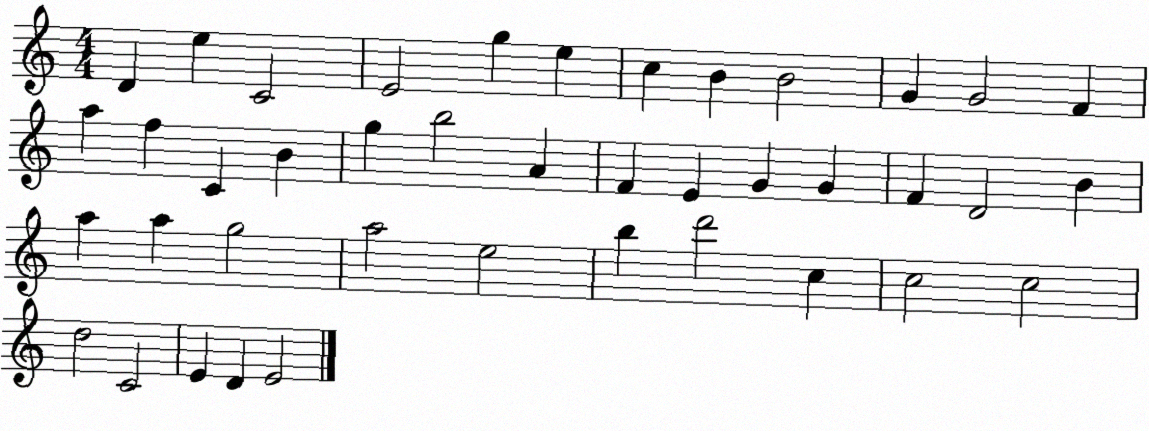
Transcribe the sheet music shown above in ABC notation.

X:1
T:
M:4/4
L:1/8
K:C
D2 e2 C4 | E4 g2 e2 | c2 B2 B4 | G2 G4 F2 |
a2 f2 C2 B2 | g2 b4 A2 | F2 E2 G2 G2 | F2 D4 B2 |
a2 a2 g4 | a4 e4 | b2 d'4 c2 | c4 c4 |
d4 C4 | E2 D2 E4 |]